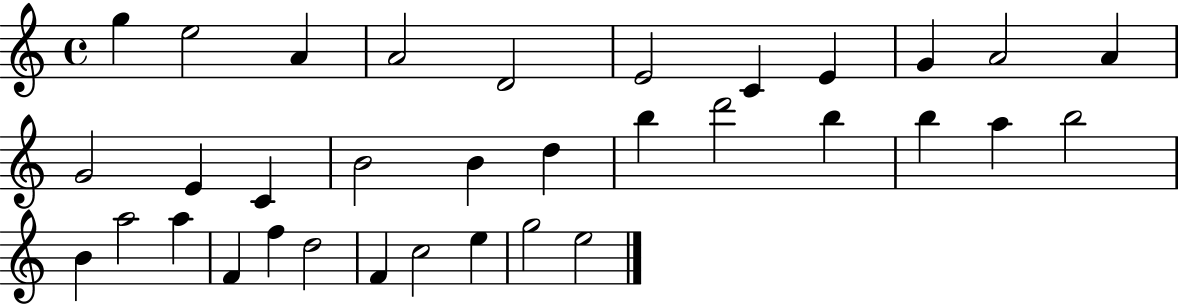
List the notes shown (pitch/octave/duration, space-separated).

G5/q E5/h A4/q A4/h D4/h E4/h C4/q E4/q G4/q A4/h A4/q G4/h E4/q C4/q B4/h B4/q D5/q B5/q D6/h B5/q B5/q A5/q B5/h B4/q A5/h A5/q F4/q F5/q D5/h F4/q C5/h E5/q G5/h E5/h